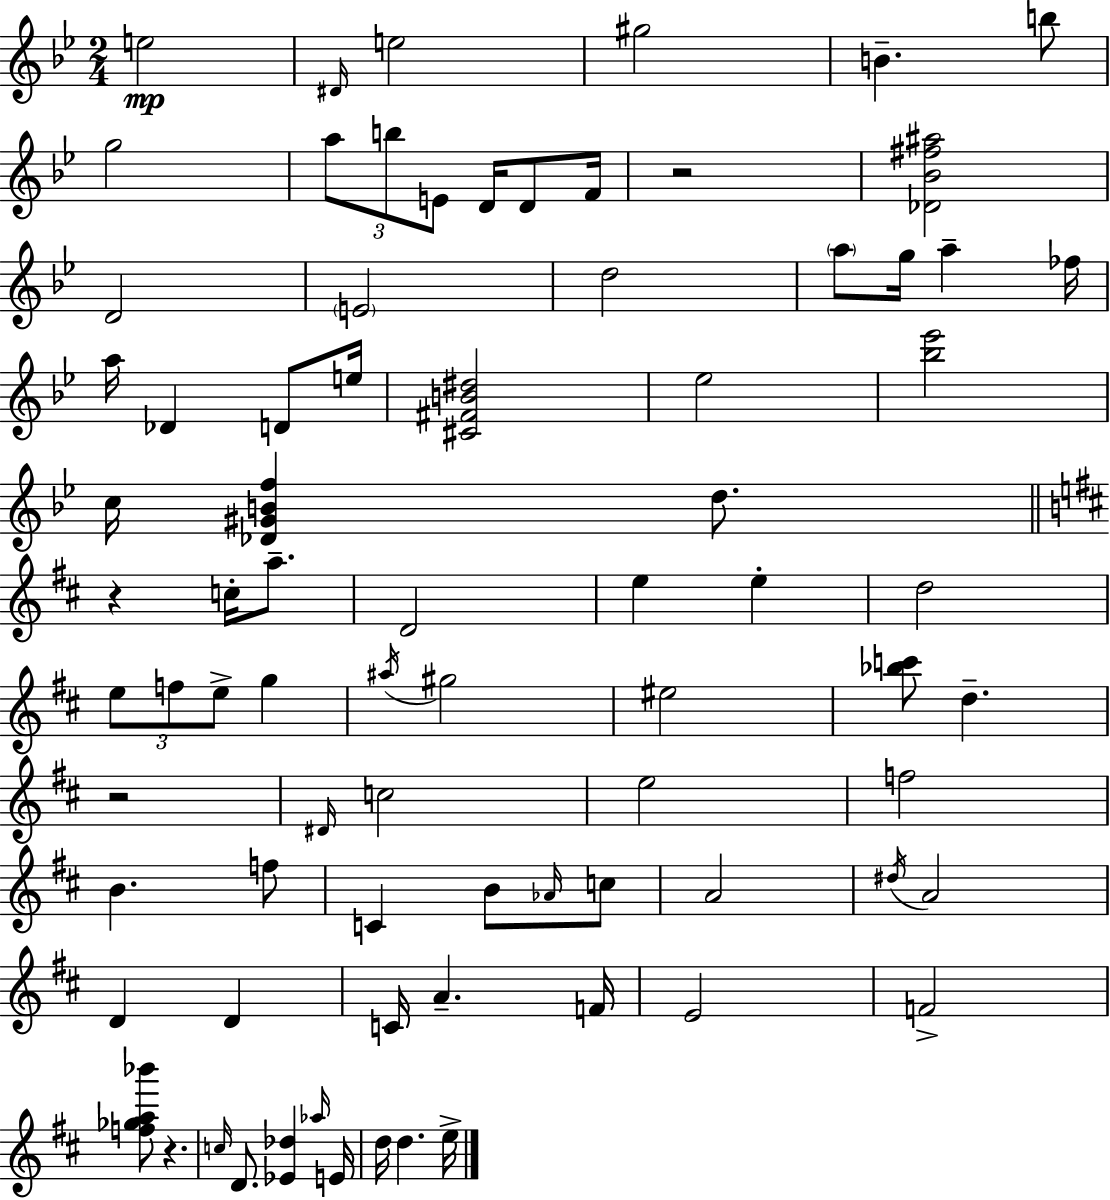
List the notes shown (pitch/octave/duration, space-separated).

E5/h {D#4/s} E5/h G#5/h B4/q. B5/e G5/h 3(A5/e B5/e E4/e) D4/s D4/e F4/s R/h [Db4,Bb4,F#5,A#5]/h D4/h E4/h D5/h A5/e G5/s A5/q Fb5/s A5/s Db4/q D4/e E5/s [C#4,F#4,B4,D#5]/h Eb5/h [Bb5,Eb6]/h C5/s [Db4,G#4,B4,F5]/q D5/e. R/q C5/s A5/e. D4/h E5/q E5/q D5/h 3(E5/e F5/e E5/e) G5/q {A#5/s} G#5/h E#5/h [Bb5,C6]/e D5/q. R/h {D#4/s} C5/h E5/h F5/h B4/q. F5/e C4/q B4/e {Ab4/s} C5/e A4/h {D#5/s} A4/h D4/q D4/q C4/s A4/q. F4/s E4/h F4/h [F5,Gb5,A5,Bb6]/e R/q. {C5/s} D4/e. [Eb4,Db5]/q {Ab5/s} E4/s D5/s D5/q. E5/s